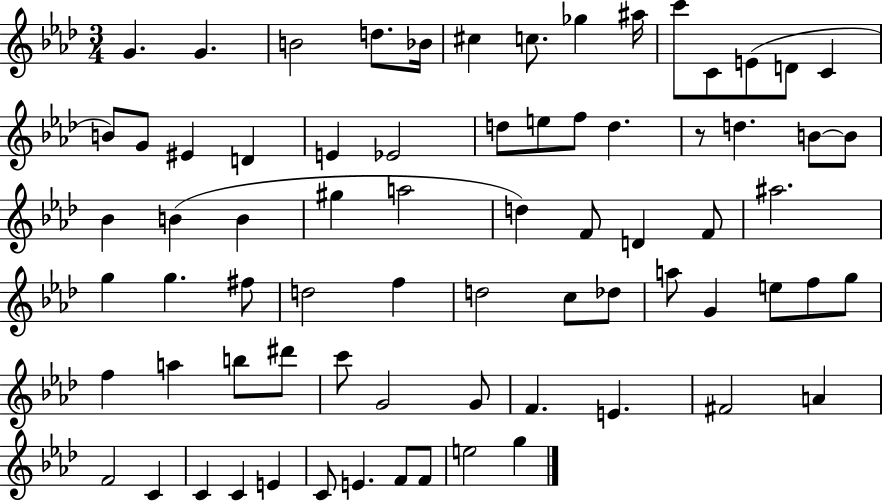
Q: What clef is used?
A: treble